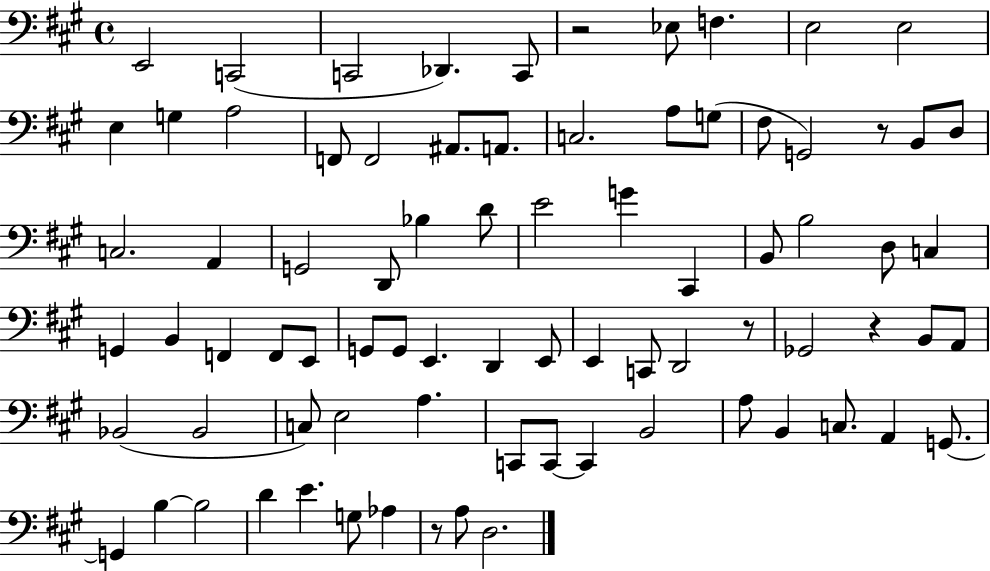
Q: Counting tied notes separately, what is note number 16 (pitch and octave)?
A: A2